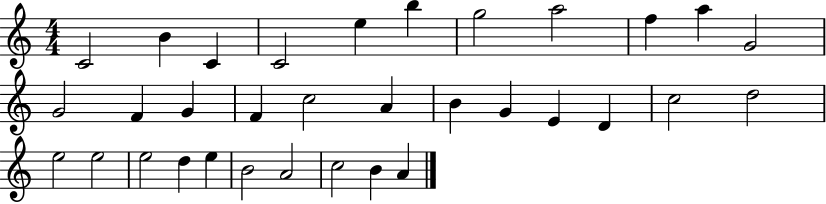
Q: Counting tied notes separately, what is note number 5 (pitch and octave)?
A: E5